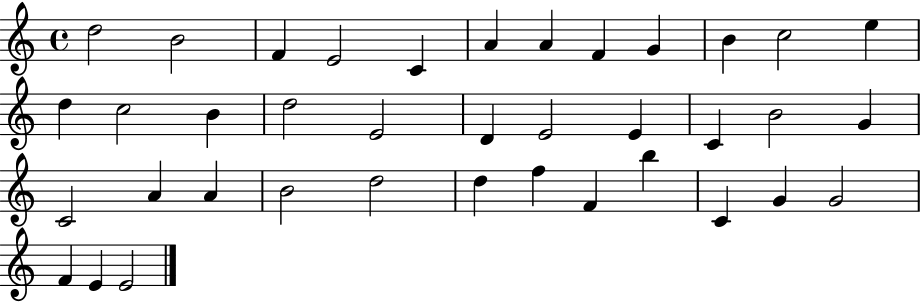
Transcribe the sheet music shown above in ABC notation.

X:1
T:
M:C
L:1/8
K:C
d4 B4 | F2 E4 C2 | A2 A2 F2 G2 | B2 c4 e2 |
d2 c4 B2 | d4 E4 | D2 E4 E2 | C2 B4 G2 |
C4 A2 A2 | B4 d4 | d2 f2 F2 b2 | C2 G2 G4 |
F2 E2 E4 |]